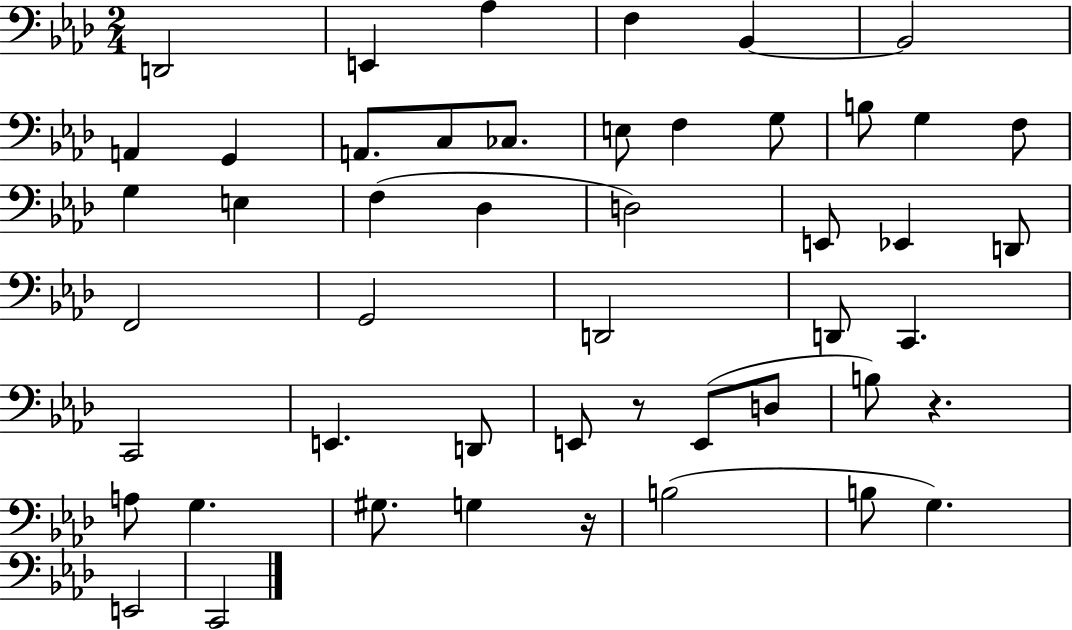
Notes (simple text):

D2/h E2/q Ab3/q F3/q Bb2/q Bb2/h A2/q G2/q A2/e. C3/e Cb3/e. E3/e F3/q G3/e B3/e G3/q F3/e G3/q E3/q F3/q Db3/q D3/h E2/e Eb2/q D2/e F2/h G2/h D2/h D2/e C2/q. C2/h E2/q. D2/e E2/e R/e E2/e D3/e B3/e R/q. A3/e G3/q. G#3/e. G3/q R/s B3/h B3/e G3/q. E2/h C2/h